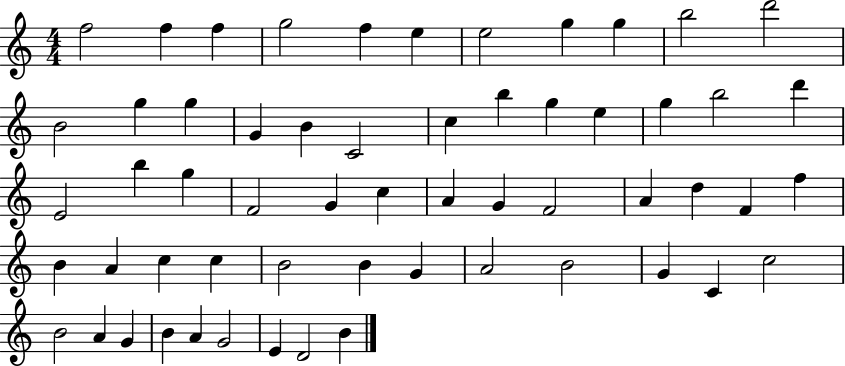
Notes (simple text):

F5/h F5/q F5/q G5/h F5/q E5/q E5/h G5/q G5/q B5/h D6/h B4/h G5/q G5/q G4/q B4/q C4/h C5/q B5/q G5/q E5/q G5/q B5/h D6/q E4/h B5/q G5/q F4/h G4/q C5/q A4/q G4/q F4/h A4/q D5/q F4/q F5/q B4/q A4/q C5/q C5/q B4/h B4/q G4/q A4/h B4/h G4/q C4/q C5/h B4/h A4/q G4/q B4/q A4/q G4/h E4/q D4/h B4/q